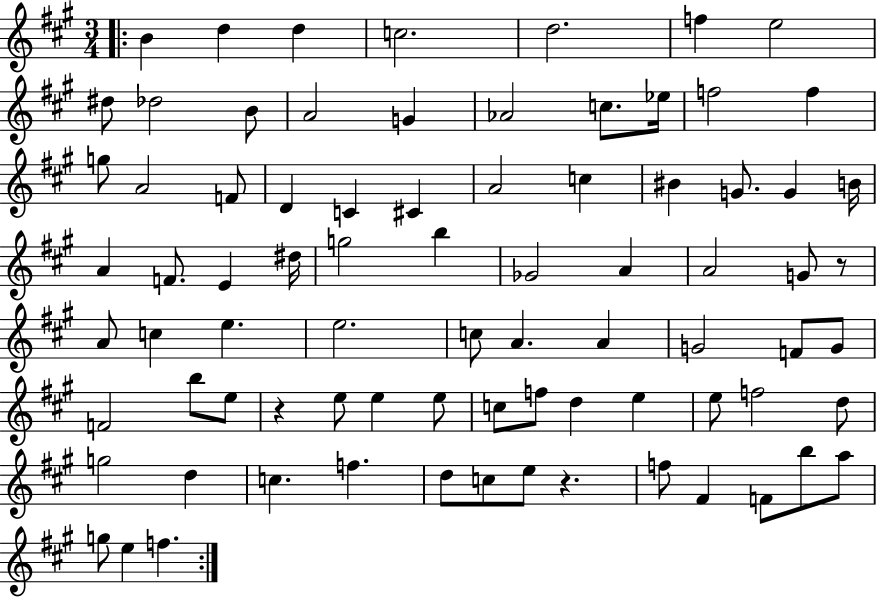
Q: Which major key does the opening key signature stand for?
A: A major